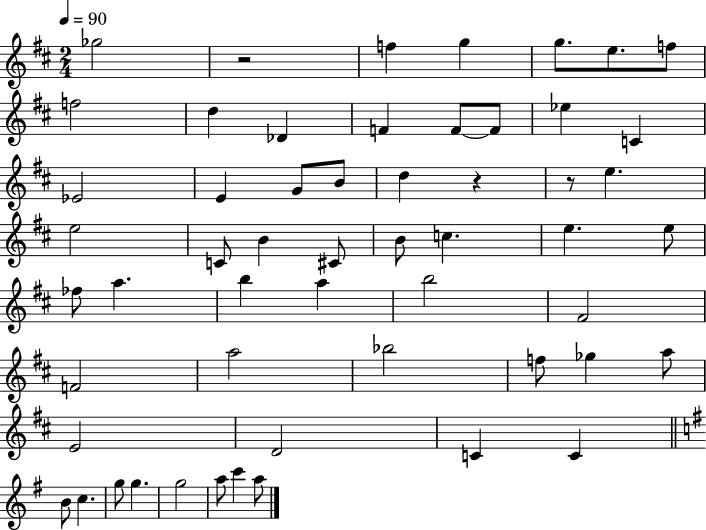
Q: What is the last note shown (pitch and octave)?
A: A5